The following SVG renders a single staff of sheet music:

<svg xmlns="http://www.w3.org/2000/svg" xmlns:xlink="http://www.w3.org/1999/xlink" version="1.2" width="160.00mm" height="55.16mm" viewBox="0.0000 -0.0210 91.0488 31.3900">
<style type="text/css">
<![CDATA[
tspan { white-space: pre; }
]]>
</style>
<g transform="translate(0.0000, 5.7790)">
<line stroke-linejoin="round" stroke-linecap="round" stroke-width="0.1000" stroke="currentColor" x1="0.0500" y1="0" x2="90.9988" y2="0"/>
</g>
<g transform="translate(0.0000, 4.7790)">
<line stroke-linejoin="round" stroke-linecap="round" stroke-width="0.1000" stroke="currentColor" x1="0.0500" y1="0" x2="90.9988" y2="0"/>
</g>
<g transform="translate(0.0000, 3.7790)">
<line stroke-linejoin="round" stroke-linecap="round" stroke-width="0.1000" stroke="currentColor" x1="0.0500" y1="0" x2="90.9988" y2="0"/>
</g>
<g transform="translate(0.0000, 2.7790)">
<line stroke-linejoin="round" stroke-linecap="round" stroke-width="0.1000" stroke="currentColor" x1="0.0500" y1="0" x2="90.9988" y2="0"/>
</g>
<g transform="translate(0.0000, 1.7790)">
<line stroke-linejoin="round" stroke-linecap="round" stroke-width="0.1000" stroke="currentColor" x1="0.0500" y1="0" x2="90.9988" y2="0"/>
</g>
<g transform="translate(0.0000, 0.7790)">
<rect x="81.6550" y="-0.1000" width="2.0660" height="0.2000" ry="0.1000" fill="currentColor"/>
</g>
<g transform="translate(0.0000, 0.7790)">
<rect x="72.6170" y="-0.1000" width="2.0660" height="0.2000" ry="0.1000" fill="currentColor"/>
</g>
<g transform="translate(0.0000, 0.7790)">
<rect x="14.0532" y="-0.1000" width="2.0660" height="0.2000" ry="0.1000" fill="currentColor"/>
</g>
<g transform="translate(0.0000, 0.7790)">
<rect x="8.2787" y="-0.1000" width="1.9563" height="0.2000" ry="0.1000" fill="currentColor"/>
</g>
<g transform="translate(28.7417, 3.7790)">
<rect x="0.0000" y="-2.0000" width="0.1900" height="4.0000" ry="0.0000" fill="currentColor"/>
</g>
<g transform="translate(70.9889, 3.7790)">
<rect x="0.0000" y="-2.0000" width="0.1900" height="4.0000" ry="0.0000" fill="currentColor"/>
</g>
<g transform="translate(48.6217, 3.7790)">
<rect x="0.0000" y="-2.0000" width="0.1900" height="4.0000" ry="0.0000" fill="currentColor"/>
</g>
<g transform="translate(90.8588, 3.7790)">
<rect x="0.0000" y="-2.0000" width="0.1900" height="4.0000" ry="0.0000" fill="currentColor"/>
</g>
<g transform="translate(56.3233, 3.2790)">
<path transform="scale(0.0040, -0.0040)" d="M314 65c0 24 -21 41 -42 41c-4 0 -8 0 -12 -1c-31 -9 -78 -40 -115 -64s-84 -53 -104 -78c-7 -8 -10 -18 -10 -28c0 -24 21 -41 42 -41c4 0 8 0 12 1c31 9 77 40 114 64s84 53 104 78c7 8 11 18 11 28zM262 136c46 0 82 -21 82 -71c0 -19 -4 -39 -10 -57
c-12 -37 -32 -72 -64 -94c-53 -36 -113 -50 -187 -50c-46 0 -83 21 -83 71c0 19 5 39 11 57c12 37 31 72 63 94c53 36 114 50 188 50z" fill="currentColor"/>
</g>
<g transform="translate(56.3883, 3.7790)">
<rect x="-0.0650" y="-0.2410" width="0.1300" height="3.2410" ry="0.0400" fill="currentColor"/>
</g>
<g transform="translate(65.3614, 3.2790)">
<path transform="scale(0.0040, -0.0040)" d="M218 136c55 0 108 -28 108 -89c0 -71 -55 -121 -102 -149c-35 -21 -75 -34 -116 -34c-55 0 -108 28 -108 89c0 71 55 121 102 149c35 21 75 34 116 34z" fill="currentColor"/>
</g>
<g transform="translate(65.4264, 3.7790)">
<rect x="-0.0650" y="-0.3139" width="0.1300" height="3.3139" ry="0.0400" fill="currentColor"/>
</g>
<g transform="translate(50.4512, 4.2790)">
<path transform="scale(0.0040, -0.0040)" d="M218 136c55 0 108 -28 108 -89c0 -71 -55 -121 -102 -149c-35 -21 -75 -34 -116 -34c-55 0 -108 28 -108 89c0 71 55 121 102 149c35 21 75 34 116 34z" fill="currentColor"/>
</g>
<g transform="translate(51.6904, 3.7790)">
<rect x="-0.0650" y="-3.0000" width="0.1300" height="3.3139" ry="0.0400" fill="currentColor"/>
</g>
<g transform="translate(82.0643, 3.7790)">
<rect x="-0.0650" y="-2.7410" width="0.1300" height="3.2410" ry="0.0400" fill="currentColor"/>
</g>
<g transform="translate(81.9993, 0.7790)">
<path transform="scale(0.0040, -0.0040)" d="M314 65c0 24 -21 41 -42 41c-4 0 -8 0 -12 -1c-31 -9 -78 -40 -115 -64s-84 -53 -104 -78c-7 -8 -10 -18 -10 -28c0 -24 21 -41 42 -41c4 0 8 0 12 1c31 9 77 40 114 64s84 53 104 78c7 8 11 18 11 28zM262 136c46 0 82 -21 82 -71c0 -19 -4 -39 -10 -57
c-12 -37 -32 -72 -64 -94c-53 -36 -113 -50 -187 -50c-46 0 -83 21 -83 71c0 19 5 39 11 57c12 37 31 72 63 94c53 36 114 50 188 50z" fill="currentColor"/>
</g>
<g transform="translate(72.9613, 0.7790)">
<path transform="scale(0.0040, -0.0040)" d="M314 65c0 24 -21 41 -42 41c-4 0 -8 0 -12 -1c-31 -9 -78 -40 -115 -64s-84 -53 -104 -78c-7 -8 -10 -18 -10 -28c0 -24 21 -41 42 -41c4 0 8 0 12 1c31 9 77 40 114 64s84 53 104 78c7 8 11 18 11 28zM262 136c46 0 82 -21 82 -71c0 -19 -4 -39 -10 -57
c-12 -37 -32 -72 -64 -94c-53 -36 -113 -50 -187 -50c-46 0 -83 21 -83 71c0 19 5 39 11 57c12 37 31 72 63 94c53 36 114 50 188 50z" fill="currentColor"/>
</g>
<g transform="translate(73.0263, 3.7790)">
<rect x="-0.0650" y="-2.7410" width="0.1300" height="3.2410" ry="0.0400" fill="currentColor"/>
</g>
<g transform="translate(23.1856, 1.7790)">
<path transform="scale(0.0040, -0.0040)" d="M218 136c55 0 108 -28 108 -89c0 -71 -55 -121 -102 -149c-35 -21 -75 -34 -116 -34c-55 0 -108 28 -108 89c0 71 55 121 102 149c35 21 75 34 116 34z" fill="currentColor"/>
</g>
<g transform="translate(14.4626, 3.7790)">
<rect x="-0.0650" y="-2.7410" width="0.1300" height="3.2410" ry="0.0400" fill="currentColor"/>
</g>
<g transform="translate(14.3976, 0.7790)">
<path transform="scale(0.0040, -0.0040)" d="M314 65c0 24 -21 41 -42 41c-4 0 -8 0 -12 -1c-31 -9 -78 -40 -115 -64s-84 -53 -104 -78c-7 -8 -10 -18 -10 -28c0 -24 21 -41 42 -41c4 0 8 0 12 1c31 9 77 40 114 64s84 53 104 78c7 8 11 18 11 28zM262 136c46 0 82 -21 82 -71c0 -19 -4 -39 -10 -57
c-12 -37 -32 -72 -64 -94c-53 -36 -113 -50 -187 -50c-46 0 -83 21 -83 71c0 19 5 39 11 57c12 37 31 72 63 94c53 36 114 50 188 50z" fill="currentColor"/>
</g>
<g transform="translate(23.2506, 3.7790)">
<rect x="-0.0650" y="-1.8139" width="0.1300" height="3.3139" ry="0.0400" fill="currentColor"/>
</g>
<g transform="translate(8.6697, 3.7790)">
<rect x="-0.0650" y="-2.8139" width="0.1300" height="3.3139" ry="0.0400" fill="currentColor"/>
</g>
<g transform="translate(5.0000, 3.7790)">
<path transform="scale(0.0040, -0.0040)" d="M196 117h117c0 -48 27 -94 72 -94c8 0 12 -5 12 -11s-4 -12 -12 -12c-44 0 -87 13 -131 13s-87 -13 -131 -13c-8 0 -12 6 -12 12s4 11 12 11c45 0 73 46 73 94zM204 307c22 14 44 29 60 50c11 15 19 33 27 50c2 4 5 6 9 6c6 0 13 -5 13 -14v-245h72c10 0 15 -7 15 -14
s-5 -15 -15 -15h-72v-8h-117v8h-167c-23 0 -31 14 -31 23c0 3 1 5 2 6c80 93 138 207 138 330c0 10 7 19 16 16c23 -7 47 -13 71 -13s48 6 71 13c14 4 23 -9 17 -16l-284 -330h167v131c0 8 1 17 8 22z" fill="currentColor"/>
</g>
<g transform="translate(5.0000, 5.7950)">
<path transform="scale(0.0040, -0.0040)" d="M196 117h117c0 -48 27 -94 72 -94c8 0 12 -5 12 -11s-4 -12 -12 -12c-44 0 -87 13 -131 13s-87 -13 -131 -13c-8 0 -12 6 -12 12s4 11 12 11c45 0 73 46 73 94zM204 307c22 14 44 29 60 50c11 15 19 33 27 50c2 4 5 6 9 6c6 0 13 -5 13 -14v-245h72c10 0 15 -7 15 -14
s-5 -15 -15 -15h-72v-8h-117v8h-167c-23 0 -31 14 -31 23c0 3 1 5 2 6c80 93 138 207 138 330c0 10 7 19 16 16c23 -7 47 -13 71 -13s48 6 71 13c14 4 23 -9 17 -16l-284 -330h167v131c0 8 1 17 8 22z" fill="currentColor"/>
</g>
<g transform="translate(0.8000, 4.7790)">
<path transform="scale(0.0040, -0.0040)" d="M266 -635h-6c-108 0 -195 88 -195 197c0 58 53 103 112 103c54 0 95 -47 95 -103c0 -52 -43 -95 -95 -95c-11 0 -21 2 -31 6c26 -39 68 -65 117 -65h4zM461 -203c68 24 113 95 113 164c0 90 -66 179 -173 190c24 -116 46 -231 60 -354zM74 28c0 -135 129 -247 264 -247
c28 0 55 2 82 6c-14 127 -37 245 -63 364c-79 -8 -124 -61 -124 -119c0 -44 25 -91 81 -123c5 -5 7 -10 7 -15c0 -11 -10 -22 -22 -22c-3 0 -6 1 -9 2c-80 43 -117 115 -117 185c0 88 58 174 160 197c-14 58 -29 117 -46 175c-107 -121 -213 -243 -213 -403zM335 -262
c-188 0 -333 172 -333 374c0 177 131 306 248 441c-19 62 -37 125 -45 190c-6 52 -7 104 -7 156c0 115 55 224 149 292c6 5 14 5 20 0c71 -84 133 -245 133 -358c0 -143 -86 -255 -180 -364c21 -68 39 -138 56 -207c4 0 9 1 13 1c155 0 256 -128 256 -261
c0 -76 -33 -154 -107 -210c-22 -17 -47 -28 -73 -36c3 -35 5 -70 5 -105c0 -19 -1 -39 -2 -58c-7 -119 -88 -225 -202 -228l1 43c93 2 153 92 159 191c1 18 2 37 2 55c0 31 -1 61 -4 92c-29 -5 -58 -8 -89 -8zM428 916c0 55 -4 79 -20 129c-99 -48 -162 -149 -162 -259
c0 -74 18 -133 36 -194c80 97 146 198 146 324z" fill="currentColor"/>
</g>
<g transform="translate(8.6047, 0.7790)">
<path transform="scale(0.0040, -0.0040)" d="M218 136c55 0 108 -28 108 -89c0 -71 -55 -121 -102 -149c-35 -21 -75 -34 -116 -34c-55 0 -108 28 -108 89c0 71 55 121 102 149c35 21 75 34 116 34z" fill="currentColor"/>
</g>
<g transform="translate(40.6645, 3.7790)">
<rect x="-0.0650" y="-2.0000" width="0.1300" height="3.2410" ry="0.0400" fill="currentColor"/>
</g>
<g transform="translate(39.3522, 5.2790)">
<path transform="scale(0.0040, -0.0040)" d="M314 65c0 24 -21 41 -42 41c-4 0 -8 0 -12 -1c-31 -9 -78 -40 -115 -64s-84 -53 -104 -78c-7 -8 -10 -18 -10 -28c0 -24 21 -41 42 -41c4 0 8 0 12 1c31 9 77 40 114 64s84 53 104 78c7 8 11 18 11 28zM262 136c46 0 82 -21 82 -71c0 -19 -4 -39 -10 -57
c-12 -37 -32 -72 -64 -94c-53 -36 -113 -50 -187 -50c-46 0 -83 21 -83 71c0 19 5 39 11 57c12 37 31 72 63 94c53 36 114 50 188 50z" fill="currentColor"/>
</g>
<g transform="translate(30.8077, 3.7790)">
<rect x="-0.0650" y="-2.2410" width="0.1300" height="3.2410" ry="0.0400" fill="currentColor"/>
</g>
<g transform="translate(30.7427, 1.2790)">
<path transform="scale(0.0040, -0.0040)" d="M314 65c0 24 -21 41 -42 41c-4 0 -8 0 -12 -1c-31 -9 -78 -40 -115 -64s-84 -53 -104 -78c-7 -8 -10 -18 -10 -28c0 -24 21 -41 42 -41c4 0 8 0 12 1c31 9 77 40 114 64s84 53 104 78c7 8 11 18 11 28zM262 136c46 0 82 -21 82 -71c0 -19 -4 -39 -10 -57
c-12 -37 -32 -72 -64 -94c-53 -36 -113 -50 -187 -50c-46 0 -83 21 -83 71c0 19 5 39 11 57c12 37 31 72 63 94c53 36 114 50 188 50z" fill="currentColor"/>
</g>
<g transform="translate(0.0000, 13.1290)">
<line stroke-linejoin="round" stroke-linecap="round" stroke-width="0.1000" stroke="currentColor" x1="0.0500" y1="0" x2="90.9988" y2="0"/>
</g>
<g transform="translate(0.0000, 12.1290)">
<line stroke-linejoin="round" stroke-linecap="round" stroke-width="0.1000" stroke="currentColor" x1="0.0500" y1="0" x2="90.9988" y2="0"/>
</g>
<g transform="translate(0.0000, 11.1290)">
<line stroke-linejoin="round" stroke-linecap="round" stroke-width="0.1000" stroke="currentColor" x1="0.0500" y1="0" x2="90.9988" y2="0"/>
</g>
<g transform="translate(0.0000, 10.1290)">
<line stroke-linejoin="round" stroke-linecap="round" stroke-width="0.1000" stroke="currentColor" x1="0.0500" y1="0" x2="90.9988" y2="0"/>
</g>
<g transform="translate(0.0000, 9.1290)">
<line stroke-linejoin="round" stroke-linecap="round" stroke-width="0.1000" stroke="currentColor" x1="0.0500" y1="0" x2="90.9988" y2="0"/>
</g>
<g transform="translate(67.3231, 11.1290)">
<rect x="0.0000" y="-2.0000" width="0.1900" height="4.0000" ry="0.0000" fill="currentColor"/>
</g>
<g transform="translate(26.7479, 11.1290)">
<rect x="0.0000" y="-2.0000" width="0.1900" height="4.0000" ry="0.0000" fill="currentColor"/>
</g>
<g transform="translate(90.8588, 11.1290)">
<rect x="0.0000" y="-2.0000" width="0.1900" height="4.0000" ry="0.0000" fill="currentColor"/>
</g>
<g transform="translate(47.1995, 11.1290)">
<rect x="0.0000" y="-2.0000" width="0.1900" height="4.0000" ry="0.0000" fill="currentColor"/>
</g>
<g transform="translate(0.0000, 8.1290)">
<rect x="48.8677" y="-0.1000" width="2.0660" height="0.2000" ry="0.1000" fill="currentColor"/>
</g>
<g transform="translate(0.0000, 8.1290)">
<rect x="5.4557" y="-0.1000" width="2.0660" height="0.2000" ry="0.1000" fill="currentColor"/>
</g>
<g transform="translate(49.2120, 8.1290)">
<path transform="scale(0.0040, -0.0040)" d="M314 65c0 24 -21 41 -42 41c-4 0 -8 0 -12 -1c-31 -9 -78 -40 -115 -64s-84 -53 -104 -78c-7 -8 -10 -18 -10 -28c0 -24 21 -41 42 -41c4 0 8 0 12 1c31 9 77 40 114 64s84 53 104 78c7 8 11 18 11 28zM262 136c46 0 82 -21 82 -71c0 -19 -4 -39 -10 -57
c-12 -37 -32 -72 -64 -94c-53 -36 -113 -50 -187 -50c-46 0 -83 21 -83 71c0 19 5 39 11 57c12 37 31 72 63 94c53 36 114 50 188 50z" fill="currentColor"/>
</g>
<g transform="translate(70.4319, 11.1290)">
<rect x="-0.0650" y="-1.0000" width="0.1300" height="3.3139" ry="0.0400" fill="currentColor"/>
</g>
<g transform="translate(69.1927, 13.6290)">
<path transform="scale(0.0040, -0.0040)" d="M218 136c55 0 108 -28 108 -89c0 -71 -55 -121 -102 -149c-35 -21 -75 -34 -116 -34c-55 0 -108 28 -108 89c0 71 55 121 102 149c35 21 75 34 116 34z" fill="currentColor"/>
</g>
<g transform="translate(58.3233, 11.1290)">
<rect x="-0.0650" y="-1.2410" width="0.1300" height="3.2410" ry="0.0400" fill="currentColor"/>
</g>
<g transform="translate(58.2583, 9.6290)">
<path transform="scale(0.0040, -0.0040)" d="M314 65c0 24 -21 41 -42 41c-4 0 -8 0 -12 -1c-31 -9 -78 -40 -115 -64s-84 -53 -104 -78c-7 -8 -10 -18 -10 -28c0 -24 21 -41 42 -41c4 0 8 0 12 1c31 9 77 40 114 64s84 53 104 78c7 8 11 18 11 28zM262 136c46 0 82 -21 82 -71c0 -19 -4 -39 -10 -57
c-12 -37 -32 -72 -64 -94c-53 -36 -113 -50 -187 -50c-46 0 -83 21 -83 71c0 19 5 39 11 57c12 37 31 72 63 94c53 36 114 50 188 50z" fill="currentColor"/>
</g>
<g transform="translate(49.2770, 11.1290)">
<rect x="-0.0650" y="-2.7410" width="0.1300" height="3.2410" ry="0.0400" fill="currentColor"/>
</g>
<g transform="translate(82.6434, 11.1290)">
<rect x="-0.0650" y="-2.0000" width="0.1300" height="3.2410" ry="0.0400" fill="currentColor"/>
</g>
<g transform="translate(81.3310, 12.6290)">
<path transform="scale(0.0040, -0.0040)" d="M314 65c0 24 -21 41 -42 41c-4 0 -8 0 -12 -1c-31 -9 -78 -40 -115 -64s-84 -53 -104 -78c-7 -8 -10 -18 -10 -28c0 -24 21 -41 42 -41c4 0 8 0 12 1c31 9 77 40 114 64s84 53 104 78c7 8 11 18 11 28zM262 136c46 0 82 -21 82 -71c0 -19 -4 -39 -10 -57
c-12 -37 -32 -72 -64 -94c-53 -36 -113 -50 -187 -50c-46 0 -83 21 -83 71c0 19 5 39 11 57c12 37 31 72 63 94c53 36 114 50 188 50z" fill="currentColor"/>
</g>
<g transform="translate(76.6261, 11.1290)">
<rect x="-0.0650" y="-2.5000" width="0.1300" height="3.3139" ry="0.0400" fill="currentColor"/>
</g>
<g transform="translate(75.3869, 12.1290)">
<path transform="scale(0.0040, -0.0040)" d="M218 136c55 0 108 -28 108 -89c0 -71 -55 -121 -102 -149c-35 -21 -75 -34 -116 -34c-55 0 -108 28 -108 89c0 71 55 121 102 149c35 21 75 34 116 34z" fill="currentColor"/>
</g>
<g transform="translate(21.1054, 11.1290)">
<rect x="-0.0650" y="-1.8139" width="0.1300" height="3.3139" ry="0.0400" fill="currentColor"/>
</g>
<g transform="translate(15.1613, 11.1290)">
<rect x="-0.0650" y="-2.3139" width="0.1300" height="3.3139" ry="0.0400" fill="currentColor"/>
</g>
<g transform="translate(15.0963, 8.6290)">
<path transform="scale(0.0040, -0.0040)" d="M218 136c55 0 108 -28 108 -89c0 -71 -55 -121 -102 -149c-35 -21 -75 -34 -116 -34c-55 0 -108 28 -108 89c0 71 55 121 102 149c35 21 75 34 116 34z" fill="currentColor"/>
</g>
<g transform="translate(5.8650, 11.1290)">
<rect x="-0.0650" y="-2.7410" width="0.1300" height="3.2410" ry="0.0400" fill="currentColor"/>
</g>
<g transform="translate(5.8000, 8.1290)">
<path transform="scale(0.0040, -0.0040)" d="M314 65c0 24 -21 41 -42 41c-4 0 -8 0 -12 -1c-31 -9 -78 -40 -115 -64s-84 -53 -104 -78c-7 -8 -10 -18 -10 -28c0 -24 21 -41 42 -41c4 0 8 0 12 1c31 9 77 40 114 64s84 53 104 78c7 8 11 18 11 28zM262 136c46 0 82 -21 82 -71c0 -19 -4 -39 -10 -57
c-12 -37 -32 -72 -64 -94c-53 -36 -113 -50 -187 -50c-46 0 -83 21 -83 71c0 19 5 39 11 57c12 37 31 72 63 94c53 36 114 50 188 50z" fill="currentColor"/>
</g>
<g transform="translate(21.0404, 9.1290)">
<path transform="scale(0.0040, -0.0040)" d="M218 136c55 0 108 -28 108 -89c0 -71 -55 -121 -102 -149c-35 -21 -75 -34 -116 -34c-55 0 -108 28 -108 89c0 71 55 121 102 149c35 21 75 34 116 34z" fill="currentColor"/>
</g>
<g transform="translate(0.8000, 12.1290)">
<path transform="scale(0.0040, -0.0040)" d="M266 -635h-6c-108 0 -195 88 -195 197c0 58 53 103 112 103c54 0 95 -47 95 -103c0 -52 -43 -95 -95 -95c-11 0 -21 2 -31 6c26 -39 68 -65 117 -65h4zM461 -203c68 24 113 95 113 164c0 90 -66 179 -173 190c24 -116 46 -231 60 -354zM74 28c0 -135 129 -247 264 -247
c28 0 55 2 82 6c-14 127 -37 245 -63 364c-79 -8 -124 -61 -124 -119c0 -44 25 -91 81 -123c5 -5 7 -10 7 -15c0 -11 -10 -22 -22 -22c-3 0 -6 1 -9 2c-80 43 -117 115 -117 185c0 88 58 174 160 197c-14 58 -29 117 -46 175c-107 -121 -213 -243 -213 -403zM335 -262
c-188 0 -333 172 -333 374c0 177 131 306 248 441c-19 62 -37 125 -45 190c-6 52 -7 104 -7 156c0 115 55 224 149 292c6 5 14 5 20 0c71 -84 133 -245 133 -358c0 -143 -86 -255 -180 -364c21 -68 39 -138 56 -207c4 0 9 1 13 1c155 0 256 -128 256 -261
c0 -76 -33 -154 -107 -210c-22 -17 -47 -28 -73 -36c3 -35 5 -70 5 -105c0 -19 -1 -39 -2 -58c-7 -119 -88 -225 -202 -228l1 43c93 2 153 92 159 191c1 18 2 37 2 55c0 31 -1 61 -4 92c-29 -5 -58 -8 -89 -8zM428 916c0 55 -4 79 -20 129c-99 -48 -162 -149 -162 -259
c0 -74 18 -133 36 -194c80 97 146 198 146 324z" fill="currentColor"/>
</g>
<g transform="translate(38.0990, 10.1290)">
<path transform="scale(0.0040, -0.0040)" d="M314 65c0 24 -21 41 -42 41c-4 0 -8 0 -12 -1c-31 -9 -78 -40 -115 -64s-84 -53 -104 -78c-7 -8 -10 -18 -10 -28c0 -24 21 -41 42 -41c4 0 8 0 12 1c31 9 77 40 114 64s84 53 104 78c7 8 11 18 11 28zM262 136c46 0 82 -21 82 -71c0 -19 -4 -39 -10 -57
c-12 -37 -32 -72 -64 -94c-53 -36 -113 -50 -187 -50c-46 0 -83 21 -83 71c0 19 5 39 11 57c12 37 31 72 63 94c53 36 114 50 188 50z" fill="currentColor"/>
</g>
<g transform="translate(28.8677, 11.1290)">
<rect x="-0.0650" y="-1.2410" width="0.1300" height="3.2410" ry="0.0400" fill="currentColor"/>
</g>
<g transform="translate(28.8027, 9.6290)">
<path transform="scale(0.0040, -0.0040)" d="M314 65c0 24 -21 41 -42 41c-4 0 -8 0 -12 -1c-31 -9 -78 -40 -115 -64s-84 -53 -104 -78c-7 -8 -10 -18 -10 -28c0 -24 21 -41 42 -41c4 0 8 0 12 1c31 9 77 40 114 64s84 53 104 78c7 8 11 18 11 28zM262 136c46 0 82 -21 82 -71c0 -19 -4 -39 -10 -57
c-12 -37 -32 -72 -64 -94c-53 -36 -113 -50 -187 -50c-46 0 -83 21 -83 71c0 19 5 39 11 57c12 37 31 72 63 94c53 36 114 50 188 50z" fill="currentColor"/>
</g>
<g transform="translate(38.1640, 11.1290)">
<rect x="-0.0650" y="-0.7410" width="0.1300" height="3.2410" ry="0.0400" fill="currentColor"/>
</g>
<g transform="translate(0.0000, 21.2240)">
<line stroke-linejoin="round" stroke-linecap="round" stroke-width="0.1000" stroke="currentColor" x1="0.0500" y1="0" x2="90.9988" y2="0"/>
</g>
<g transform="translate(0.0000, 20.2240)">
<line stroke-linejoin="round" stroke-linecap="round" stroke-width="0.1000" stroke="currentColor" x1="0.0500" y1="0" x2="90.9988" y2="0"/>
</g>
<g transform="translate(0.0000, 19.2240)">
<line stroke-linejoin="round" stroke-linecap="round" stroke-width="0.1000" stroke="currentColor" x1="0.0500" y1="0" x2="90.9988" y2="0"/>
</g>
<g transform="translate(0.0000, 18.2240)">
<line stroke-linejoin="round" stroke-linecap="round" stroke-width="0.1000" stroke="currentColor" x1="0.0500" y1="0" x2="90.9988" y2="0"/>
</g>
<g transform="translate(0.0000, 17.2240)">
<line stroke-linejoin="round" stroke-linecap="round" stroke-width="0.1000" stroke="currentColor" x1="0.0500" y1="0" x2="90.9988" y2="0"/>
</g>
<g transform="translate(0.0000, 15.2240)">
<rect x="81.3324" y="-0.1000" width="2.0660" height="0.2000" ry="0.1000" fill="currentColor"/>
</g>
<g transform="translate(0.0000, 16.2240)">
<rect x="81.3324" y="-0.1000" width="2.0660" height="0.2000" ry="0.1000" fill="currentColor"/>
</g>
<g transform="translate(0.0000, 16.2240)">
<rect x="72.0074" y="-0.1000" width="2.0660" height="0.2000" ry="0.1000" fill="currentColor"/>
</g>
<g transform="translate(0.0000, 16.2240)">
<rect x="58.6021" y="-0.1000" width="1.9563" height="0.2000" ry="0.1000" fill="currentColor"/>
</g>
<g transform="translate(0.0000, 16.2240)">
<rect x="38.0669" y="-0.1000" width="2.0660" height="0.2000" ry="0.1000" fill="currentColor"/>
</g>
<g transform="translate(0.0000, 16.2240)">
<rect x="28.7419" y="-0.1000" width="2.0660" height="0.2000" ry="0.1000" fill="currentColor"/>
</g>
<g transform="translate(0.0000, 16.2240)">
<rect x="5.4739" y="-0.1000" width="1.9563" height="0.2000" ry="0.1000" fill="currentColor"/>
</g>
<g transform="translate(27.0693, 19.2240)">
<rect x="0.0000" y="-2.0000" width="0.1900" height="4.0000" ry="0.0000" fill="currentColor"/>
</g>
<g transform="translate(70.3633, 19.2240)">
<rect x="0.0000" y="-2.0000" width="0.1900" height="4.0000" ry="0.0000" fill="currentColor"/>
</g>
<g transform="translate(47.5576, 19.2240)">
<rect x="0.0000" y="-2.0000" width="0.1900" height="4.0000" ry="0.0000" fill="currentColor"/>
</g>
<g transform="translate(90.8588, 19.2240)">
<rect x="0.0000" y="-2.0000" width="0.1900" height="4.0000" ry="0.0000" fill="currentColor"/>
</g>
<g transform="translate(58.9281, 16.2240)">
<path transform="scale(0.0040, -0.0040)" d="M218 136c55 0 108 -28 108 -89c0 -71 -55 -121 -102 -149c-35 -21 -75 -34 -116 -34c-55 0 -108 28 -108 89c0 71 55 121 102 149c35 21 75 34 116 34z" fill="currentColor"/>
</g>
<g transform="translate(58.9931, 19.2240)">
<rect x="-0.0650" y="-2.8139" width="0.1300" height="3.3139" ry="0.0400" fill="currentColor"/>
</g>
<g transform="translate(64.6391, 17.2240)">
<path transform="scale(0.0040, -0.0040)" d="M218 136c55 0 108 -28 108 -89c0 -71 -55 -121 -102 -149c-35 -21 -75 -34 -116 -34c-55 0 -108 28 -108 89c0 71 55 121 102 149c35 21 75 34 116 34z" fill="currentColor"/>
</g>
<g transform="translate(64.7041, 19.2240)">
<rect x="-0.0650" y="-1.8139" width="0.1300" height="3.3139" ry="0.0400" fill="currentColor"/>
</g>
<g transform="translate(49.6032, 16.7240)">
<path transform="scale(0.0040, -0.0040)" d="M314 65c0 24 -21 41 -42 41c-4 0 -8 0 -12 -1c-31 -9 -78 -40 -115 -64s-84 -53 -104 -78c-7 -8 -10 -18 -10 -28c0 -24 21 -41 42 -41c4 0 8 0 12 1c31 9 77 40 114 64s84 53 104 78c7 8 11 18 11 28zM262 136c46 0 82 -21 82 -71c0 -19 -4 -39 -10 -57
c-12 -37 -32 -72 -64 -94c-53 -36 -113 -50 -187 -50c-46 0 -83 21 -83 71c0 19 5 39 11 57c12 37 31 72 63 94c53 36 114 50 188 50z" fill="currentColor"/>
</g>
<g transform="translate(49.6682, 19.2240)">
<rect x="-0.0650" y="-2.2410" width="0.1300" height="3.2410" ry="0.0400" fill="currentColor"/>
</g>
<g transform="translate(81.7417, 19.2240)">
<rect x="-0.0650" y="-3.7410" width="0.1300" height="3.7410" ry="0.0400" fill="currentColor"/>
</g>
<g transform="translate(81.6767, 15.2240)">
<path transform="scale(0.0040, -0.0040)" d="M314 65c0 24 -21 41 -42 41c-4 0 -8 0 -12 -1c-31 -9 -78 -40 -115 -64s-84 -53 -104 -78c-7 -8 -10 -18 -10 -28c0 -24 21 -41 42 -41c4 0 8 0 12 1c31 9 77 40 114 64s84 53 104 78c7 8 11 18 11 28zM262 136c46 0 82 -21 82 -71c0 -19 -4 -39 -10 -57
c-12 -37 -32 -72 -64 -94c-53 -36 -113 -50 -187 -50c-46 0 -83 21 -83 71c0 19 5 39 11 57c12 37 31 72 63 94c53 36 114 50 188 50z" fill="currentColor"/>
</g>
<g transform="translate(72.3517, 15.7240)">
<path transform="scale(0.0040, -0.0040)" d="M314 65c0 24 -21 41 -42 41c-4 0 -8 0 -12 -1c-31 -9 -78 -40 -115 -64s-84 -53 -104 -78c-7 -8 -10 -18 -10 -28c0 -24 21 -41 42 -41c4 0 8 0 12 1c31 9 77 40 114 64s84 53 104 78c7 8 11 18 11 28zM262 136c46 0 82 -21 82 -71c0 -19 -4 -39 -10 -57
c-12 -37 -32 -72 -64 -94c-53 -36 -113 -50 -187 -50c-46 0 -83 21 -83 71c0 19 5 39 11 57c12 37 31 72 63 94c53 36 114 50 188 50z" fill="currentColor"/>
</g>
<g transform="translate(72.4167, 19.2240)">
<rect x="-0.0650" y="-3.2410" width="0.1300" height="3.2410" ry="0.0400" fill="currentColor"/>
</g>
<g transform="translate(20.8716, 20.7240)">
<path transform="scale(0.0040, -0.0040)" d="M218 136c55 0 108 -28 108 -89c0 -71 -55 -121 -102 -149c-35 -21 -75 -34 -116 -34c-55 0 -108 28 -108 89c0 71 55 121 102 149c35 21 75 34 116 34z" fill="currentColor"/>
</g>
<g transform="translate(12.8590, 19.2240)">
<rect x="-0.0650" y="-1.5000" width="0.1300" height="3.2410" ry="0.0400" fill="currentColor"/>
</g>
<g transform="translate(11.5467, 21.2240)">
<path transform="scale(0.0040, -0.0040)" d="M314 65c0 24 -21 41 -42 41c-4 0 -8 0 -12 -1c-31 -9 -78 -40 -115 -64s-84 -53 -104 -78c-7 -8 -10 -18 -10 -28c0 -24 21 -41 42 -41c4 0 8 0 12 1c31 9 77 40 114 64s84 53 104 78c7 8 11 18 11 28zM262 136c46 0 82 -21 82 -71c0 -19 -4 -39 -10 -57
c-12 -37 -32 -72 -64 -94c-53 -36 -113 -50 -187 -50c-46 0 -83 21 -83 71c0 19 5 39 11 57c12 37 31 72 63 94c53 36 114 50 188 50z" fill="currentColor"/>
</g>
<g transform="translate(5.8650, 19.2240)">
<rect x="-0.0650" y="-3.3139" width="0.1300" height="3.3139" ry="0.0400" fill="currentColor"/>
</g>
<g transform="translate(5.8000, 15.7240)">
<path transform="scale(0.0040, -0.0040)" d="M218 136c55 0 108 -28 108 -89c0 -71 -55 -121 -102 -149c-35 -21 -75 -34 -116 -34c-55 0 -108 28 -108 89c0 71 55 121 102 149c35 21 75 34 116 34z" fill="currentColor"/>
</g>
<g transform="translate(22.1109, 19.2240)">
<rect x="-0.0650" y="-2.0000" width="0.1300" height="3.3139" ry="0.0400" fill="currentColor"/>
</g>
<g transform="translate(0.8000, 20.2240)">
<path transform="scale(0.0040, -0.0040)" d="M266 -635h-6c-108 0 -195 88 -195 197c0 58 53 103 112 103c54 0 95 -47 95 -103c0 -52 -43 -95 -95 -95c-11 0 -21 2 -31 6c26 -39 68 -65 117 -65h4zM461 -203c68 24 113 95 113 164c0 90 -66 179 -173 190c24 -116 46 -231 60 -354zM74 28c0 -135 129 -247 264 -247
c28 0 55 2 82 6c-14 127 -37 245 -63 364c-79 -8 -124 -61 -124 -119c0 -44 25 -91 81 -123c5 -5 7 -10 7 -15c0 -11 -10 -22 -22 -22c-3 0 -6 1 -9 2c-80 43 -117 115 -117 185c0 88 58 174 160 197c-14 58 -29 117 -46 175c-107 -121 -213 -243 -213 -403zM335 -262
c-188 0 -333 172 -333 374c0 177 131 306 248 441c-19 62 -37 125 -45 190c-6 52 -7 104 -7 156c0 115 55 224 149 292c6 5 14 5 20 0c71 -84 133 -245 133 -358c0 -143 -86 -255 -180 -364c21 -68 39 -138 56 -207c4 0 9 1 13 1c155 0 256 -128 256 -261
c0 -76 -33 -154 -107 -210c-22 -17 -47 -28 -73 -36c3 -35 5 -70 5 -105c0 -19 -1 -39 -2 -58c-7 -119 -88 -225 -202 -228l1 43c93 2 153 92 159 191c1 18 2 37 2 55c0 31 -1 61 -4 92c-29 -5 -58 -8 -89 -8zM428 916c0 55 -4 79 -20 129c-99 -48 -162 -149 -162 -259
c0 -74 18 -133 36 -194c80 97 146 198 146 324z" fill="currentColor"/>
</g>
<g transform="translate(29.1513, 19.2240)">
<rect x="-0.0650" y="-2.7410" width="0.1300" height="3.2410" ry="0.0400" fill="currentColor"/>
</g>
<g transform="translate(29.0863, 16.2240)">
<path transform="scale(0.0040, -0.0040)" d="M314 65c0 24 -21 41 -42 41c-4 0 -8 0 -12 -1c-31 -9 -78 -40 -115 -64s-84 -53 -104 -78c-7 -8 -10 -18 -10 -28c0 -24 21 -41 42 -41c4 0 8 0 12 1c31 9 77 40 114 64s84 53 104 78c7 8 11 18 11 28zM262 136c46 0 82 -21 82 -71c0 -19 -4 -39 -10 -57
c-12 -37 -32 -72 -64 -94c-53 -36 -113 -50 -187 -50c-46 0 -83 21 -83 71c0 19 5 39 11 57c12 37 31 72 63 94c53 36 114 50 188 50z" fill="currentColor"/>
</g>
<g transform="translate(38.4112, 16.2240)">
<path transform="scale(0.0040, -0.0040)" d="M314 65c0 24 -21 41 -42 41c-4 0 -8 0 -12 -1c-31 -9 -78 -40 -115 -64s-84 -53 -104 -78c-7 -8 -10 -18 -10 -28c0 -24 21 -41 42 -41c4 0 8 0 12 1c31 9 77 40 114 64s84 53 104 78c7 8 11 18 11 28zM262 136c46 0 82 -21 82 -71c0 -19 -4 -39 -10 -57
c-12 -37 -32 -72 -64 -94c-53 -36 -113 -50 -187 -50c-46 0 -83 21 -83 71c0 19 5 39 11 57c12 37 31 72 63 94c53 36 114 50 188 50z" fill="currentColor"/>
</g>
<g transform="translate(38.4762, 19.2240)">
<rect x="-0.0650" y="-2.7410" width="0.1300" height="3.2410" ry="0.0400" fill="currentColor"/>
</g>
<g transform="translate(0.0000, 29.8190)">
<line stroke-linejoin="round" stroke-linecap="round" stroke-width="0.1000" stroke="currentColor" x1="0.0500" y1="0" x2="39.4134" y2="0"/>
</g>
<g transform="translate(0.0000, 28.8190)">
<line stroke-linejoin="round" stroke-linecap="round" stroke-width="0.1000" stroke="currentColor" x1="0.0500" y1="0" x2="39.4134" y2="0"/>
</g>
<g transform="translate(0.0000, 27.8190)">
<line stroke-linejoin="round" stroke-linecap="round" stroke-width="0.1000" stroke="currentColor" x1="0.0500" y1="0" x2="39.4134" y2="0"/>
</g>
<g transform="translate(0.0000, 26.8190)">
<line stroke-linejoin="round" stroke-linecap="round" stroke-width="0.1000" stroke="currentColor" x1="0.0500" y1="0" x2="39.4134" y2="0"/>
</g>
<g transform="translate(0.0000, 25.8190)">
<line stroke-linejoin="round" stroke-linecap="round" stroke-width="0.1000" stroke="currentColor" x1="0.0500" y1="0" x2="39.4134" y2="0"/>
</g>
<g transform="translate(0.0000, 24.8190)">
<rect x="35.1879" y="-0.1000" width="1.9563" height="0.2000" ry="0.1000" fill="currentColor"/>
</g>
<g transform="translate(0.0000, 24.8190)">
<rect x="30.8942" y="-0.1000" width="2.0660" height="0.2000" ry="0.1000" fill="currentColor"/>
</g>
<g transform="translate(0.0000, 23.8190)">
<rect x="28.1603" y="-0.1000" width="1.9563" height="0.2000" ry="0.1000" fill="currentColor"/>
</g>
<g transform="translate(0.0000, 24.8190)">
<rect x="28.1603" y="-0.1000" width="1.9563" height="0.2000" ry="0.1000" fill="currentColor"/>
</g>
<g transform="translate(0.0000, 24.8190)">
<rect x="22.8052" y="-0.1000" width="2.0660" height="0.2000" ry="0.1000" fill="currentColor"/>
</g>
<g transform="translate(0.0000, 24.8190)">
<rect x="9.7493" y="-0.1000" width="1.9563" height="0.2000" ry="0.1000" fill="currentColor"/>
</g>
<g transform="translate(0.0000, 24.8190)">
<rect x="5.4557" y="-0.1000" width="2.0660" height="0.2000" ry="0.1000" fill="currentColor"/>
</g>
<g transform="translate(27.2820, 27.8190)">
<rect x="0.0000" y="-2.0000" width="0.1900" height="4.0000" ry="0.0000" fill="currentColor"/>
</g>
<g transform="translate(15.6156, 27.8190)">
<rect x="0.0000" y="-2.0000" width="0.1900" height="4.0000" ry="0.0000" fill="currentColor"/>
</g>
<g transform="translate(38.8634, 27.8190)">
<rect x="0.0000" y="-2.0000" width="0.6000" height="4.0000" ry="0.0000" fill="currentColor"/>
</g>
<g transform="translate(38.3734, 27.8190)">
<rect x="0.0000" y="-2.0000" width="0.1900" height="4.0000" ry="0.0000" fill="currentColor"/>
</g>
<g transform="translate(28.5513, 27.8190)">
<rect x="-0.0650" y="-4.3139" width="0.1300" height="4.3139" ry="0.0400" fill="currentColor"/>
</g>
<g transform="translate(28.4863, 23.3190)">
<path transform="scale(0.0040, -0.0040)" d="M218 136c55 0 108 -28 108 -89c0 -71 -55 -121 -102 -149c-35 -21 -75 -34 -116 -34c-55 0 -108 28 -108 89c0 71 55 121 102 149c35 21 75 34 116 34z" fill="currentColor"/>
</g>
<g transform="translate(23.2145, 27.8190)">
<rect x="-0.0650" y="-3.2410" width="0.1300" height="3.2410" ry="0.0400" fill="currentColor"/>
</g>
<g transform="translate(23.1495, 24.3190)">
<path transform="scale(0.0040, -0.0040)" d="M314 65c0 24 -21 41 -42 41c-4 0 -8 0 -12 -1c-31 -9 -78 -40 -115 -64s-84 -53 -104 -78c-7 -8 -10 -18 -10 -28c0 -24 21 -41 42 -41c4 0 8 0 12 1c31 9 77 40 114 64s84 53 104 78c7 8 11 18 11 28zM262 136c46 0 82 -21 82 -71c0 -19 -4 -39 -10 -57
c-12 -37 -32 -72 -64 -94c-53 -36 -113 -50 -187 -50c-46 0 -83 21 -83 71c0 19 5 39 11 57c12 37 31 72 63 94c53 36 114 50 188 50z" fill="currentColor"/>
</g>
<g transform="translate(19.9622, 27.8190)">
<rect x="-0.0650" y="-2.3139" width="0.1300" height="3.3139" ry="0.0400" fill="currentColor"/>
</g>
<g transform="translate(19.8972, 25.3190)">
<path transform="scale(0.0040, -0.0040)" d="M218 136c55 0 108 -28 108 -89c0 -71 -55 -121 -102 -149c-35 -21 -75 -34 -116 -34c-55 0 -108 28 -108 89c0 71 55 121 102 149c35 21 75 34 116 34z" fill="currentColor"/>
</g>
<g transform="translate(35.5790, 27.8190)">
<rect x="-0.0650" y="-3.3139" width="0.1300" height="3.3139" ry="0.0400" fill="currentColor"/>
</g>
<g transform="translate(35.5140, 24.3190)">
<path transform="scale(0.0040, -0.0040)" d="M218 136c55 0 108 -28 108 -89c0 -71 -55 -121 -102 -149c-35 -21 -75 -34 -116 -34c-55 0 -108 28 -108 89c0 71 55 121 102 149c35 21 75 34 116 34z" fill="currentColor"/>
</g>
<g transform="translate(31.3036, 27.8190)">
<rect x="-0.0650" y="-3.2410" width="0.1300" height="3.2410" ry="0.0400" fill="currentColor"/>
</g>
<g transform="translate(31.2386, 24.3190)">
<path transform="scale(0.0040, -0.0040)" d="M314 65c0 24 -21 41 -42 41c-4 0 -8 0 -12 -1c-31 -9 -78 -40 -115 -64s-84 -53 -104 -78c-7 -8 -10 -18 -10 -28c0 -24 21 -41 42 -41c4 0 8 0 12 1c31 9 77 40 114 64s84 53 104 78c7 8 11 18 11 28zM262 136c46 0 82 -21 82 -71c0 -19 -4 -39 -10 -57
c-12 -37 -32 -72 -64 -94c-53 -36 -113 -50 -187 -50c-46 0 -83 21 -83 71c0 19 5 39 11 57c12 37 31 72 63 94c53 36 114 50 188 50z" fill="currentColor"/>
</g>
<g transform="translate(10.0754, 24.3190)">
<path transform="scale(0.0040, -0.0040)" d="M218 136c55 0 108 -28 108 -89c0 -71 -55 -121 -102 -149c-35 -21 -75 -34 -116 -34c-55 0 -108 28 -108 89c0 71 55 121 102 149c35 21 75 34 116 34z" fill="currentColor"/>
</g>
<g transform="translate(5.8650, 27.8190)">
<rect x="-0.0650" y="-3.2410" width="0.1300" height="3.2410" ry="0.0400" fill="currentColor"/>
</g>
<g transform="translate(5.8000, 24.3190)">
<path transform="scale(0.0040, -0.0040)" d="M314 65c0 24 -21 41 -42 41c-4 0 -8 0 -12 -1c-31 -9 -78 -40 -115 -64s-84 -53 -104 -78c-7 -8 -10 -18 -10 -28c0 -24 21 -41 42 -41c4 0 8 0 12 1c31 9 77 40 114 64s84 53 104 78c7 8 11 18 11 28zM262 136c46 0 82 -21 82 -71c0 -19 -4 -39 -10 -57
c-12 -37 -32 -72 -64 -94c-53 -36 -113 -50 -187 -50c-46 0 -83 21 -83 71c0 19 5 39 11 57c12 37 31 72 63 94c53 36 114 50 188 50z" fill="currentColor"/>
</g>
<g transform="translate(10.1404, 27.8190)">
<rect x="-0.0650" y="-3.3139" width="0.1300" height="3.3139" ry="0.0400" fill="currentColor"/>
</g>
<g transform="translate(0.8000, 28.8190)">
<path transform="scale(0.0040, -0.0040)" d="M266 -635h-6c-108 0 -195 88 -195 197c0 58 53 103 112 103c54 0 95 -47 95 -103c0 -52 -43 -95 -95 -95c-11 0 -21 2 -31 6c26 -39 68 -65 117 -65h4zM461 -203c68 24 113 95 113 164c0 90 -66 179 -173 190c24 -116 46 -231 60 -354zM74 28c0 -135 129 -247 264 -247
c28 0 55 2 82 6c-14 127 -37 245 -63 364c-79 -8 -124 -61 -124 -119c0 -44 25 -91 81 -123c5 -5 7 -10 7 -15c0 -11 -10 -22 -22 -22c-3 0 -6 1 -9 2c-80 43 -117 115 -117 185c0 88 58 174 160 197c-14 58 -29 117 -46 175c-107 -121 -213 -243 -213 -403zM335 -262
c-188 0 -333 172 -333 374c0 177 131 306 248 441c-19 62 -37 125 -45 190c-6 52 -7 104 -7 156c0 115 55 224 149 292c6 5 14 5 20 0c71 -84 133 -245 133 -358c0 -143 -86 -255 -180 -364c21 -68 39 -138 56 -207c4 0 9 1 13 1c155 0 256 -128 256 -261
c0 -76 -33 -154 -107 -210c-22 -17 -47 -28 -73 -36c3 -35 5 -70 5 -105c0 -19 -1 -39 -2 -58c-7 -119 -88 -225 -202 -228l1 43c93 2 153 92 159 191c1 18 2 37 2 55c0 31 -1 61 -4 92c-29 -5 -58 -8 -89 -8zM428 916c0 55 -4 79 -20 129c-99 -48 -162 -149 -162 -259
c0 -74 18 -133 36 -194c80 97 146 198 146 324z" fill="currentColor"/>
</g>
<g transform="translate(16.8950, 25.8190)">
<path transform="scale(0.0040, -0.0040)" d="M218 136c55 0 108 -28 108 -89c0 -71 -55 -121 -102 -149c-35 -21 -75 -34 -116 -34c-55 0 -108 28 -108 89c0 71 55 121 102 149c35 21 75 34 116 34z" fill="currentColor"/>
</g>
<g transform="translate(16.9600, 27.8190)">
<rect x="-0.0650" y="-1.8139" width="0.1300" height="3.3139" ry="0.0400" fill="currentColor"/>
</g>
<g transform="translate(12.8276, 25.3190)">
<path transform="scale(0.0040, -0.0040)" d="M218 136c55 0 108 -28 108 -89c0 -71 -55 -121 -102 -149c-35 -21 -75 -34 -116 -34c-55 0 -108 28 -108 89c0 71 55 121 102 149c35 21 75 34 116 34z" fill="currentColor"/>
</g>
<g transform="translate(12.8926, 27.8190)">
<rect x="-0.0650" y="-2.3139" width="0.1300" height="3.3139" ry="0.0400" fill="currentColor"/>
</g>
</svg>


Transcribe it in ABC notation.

X:1
T:
M:4/4
L:1/8
K:C
a2 a4 f2 | g4 F4 | A2 c4 c2 | a4 a4 |
a4 g2 f2 | e4 d4 | a4 e4 | D2 G2 F4 |
b2 E4 F2 | a4 a4 | g4 a2 f2 | b4 c'4 |
b4 b2 g2 | f2 g2 b4 | d'2 b4 b2 |]